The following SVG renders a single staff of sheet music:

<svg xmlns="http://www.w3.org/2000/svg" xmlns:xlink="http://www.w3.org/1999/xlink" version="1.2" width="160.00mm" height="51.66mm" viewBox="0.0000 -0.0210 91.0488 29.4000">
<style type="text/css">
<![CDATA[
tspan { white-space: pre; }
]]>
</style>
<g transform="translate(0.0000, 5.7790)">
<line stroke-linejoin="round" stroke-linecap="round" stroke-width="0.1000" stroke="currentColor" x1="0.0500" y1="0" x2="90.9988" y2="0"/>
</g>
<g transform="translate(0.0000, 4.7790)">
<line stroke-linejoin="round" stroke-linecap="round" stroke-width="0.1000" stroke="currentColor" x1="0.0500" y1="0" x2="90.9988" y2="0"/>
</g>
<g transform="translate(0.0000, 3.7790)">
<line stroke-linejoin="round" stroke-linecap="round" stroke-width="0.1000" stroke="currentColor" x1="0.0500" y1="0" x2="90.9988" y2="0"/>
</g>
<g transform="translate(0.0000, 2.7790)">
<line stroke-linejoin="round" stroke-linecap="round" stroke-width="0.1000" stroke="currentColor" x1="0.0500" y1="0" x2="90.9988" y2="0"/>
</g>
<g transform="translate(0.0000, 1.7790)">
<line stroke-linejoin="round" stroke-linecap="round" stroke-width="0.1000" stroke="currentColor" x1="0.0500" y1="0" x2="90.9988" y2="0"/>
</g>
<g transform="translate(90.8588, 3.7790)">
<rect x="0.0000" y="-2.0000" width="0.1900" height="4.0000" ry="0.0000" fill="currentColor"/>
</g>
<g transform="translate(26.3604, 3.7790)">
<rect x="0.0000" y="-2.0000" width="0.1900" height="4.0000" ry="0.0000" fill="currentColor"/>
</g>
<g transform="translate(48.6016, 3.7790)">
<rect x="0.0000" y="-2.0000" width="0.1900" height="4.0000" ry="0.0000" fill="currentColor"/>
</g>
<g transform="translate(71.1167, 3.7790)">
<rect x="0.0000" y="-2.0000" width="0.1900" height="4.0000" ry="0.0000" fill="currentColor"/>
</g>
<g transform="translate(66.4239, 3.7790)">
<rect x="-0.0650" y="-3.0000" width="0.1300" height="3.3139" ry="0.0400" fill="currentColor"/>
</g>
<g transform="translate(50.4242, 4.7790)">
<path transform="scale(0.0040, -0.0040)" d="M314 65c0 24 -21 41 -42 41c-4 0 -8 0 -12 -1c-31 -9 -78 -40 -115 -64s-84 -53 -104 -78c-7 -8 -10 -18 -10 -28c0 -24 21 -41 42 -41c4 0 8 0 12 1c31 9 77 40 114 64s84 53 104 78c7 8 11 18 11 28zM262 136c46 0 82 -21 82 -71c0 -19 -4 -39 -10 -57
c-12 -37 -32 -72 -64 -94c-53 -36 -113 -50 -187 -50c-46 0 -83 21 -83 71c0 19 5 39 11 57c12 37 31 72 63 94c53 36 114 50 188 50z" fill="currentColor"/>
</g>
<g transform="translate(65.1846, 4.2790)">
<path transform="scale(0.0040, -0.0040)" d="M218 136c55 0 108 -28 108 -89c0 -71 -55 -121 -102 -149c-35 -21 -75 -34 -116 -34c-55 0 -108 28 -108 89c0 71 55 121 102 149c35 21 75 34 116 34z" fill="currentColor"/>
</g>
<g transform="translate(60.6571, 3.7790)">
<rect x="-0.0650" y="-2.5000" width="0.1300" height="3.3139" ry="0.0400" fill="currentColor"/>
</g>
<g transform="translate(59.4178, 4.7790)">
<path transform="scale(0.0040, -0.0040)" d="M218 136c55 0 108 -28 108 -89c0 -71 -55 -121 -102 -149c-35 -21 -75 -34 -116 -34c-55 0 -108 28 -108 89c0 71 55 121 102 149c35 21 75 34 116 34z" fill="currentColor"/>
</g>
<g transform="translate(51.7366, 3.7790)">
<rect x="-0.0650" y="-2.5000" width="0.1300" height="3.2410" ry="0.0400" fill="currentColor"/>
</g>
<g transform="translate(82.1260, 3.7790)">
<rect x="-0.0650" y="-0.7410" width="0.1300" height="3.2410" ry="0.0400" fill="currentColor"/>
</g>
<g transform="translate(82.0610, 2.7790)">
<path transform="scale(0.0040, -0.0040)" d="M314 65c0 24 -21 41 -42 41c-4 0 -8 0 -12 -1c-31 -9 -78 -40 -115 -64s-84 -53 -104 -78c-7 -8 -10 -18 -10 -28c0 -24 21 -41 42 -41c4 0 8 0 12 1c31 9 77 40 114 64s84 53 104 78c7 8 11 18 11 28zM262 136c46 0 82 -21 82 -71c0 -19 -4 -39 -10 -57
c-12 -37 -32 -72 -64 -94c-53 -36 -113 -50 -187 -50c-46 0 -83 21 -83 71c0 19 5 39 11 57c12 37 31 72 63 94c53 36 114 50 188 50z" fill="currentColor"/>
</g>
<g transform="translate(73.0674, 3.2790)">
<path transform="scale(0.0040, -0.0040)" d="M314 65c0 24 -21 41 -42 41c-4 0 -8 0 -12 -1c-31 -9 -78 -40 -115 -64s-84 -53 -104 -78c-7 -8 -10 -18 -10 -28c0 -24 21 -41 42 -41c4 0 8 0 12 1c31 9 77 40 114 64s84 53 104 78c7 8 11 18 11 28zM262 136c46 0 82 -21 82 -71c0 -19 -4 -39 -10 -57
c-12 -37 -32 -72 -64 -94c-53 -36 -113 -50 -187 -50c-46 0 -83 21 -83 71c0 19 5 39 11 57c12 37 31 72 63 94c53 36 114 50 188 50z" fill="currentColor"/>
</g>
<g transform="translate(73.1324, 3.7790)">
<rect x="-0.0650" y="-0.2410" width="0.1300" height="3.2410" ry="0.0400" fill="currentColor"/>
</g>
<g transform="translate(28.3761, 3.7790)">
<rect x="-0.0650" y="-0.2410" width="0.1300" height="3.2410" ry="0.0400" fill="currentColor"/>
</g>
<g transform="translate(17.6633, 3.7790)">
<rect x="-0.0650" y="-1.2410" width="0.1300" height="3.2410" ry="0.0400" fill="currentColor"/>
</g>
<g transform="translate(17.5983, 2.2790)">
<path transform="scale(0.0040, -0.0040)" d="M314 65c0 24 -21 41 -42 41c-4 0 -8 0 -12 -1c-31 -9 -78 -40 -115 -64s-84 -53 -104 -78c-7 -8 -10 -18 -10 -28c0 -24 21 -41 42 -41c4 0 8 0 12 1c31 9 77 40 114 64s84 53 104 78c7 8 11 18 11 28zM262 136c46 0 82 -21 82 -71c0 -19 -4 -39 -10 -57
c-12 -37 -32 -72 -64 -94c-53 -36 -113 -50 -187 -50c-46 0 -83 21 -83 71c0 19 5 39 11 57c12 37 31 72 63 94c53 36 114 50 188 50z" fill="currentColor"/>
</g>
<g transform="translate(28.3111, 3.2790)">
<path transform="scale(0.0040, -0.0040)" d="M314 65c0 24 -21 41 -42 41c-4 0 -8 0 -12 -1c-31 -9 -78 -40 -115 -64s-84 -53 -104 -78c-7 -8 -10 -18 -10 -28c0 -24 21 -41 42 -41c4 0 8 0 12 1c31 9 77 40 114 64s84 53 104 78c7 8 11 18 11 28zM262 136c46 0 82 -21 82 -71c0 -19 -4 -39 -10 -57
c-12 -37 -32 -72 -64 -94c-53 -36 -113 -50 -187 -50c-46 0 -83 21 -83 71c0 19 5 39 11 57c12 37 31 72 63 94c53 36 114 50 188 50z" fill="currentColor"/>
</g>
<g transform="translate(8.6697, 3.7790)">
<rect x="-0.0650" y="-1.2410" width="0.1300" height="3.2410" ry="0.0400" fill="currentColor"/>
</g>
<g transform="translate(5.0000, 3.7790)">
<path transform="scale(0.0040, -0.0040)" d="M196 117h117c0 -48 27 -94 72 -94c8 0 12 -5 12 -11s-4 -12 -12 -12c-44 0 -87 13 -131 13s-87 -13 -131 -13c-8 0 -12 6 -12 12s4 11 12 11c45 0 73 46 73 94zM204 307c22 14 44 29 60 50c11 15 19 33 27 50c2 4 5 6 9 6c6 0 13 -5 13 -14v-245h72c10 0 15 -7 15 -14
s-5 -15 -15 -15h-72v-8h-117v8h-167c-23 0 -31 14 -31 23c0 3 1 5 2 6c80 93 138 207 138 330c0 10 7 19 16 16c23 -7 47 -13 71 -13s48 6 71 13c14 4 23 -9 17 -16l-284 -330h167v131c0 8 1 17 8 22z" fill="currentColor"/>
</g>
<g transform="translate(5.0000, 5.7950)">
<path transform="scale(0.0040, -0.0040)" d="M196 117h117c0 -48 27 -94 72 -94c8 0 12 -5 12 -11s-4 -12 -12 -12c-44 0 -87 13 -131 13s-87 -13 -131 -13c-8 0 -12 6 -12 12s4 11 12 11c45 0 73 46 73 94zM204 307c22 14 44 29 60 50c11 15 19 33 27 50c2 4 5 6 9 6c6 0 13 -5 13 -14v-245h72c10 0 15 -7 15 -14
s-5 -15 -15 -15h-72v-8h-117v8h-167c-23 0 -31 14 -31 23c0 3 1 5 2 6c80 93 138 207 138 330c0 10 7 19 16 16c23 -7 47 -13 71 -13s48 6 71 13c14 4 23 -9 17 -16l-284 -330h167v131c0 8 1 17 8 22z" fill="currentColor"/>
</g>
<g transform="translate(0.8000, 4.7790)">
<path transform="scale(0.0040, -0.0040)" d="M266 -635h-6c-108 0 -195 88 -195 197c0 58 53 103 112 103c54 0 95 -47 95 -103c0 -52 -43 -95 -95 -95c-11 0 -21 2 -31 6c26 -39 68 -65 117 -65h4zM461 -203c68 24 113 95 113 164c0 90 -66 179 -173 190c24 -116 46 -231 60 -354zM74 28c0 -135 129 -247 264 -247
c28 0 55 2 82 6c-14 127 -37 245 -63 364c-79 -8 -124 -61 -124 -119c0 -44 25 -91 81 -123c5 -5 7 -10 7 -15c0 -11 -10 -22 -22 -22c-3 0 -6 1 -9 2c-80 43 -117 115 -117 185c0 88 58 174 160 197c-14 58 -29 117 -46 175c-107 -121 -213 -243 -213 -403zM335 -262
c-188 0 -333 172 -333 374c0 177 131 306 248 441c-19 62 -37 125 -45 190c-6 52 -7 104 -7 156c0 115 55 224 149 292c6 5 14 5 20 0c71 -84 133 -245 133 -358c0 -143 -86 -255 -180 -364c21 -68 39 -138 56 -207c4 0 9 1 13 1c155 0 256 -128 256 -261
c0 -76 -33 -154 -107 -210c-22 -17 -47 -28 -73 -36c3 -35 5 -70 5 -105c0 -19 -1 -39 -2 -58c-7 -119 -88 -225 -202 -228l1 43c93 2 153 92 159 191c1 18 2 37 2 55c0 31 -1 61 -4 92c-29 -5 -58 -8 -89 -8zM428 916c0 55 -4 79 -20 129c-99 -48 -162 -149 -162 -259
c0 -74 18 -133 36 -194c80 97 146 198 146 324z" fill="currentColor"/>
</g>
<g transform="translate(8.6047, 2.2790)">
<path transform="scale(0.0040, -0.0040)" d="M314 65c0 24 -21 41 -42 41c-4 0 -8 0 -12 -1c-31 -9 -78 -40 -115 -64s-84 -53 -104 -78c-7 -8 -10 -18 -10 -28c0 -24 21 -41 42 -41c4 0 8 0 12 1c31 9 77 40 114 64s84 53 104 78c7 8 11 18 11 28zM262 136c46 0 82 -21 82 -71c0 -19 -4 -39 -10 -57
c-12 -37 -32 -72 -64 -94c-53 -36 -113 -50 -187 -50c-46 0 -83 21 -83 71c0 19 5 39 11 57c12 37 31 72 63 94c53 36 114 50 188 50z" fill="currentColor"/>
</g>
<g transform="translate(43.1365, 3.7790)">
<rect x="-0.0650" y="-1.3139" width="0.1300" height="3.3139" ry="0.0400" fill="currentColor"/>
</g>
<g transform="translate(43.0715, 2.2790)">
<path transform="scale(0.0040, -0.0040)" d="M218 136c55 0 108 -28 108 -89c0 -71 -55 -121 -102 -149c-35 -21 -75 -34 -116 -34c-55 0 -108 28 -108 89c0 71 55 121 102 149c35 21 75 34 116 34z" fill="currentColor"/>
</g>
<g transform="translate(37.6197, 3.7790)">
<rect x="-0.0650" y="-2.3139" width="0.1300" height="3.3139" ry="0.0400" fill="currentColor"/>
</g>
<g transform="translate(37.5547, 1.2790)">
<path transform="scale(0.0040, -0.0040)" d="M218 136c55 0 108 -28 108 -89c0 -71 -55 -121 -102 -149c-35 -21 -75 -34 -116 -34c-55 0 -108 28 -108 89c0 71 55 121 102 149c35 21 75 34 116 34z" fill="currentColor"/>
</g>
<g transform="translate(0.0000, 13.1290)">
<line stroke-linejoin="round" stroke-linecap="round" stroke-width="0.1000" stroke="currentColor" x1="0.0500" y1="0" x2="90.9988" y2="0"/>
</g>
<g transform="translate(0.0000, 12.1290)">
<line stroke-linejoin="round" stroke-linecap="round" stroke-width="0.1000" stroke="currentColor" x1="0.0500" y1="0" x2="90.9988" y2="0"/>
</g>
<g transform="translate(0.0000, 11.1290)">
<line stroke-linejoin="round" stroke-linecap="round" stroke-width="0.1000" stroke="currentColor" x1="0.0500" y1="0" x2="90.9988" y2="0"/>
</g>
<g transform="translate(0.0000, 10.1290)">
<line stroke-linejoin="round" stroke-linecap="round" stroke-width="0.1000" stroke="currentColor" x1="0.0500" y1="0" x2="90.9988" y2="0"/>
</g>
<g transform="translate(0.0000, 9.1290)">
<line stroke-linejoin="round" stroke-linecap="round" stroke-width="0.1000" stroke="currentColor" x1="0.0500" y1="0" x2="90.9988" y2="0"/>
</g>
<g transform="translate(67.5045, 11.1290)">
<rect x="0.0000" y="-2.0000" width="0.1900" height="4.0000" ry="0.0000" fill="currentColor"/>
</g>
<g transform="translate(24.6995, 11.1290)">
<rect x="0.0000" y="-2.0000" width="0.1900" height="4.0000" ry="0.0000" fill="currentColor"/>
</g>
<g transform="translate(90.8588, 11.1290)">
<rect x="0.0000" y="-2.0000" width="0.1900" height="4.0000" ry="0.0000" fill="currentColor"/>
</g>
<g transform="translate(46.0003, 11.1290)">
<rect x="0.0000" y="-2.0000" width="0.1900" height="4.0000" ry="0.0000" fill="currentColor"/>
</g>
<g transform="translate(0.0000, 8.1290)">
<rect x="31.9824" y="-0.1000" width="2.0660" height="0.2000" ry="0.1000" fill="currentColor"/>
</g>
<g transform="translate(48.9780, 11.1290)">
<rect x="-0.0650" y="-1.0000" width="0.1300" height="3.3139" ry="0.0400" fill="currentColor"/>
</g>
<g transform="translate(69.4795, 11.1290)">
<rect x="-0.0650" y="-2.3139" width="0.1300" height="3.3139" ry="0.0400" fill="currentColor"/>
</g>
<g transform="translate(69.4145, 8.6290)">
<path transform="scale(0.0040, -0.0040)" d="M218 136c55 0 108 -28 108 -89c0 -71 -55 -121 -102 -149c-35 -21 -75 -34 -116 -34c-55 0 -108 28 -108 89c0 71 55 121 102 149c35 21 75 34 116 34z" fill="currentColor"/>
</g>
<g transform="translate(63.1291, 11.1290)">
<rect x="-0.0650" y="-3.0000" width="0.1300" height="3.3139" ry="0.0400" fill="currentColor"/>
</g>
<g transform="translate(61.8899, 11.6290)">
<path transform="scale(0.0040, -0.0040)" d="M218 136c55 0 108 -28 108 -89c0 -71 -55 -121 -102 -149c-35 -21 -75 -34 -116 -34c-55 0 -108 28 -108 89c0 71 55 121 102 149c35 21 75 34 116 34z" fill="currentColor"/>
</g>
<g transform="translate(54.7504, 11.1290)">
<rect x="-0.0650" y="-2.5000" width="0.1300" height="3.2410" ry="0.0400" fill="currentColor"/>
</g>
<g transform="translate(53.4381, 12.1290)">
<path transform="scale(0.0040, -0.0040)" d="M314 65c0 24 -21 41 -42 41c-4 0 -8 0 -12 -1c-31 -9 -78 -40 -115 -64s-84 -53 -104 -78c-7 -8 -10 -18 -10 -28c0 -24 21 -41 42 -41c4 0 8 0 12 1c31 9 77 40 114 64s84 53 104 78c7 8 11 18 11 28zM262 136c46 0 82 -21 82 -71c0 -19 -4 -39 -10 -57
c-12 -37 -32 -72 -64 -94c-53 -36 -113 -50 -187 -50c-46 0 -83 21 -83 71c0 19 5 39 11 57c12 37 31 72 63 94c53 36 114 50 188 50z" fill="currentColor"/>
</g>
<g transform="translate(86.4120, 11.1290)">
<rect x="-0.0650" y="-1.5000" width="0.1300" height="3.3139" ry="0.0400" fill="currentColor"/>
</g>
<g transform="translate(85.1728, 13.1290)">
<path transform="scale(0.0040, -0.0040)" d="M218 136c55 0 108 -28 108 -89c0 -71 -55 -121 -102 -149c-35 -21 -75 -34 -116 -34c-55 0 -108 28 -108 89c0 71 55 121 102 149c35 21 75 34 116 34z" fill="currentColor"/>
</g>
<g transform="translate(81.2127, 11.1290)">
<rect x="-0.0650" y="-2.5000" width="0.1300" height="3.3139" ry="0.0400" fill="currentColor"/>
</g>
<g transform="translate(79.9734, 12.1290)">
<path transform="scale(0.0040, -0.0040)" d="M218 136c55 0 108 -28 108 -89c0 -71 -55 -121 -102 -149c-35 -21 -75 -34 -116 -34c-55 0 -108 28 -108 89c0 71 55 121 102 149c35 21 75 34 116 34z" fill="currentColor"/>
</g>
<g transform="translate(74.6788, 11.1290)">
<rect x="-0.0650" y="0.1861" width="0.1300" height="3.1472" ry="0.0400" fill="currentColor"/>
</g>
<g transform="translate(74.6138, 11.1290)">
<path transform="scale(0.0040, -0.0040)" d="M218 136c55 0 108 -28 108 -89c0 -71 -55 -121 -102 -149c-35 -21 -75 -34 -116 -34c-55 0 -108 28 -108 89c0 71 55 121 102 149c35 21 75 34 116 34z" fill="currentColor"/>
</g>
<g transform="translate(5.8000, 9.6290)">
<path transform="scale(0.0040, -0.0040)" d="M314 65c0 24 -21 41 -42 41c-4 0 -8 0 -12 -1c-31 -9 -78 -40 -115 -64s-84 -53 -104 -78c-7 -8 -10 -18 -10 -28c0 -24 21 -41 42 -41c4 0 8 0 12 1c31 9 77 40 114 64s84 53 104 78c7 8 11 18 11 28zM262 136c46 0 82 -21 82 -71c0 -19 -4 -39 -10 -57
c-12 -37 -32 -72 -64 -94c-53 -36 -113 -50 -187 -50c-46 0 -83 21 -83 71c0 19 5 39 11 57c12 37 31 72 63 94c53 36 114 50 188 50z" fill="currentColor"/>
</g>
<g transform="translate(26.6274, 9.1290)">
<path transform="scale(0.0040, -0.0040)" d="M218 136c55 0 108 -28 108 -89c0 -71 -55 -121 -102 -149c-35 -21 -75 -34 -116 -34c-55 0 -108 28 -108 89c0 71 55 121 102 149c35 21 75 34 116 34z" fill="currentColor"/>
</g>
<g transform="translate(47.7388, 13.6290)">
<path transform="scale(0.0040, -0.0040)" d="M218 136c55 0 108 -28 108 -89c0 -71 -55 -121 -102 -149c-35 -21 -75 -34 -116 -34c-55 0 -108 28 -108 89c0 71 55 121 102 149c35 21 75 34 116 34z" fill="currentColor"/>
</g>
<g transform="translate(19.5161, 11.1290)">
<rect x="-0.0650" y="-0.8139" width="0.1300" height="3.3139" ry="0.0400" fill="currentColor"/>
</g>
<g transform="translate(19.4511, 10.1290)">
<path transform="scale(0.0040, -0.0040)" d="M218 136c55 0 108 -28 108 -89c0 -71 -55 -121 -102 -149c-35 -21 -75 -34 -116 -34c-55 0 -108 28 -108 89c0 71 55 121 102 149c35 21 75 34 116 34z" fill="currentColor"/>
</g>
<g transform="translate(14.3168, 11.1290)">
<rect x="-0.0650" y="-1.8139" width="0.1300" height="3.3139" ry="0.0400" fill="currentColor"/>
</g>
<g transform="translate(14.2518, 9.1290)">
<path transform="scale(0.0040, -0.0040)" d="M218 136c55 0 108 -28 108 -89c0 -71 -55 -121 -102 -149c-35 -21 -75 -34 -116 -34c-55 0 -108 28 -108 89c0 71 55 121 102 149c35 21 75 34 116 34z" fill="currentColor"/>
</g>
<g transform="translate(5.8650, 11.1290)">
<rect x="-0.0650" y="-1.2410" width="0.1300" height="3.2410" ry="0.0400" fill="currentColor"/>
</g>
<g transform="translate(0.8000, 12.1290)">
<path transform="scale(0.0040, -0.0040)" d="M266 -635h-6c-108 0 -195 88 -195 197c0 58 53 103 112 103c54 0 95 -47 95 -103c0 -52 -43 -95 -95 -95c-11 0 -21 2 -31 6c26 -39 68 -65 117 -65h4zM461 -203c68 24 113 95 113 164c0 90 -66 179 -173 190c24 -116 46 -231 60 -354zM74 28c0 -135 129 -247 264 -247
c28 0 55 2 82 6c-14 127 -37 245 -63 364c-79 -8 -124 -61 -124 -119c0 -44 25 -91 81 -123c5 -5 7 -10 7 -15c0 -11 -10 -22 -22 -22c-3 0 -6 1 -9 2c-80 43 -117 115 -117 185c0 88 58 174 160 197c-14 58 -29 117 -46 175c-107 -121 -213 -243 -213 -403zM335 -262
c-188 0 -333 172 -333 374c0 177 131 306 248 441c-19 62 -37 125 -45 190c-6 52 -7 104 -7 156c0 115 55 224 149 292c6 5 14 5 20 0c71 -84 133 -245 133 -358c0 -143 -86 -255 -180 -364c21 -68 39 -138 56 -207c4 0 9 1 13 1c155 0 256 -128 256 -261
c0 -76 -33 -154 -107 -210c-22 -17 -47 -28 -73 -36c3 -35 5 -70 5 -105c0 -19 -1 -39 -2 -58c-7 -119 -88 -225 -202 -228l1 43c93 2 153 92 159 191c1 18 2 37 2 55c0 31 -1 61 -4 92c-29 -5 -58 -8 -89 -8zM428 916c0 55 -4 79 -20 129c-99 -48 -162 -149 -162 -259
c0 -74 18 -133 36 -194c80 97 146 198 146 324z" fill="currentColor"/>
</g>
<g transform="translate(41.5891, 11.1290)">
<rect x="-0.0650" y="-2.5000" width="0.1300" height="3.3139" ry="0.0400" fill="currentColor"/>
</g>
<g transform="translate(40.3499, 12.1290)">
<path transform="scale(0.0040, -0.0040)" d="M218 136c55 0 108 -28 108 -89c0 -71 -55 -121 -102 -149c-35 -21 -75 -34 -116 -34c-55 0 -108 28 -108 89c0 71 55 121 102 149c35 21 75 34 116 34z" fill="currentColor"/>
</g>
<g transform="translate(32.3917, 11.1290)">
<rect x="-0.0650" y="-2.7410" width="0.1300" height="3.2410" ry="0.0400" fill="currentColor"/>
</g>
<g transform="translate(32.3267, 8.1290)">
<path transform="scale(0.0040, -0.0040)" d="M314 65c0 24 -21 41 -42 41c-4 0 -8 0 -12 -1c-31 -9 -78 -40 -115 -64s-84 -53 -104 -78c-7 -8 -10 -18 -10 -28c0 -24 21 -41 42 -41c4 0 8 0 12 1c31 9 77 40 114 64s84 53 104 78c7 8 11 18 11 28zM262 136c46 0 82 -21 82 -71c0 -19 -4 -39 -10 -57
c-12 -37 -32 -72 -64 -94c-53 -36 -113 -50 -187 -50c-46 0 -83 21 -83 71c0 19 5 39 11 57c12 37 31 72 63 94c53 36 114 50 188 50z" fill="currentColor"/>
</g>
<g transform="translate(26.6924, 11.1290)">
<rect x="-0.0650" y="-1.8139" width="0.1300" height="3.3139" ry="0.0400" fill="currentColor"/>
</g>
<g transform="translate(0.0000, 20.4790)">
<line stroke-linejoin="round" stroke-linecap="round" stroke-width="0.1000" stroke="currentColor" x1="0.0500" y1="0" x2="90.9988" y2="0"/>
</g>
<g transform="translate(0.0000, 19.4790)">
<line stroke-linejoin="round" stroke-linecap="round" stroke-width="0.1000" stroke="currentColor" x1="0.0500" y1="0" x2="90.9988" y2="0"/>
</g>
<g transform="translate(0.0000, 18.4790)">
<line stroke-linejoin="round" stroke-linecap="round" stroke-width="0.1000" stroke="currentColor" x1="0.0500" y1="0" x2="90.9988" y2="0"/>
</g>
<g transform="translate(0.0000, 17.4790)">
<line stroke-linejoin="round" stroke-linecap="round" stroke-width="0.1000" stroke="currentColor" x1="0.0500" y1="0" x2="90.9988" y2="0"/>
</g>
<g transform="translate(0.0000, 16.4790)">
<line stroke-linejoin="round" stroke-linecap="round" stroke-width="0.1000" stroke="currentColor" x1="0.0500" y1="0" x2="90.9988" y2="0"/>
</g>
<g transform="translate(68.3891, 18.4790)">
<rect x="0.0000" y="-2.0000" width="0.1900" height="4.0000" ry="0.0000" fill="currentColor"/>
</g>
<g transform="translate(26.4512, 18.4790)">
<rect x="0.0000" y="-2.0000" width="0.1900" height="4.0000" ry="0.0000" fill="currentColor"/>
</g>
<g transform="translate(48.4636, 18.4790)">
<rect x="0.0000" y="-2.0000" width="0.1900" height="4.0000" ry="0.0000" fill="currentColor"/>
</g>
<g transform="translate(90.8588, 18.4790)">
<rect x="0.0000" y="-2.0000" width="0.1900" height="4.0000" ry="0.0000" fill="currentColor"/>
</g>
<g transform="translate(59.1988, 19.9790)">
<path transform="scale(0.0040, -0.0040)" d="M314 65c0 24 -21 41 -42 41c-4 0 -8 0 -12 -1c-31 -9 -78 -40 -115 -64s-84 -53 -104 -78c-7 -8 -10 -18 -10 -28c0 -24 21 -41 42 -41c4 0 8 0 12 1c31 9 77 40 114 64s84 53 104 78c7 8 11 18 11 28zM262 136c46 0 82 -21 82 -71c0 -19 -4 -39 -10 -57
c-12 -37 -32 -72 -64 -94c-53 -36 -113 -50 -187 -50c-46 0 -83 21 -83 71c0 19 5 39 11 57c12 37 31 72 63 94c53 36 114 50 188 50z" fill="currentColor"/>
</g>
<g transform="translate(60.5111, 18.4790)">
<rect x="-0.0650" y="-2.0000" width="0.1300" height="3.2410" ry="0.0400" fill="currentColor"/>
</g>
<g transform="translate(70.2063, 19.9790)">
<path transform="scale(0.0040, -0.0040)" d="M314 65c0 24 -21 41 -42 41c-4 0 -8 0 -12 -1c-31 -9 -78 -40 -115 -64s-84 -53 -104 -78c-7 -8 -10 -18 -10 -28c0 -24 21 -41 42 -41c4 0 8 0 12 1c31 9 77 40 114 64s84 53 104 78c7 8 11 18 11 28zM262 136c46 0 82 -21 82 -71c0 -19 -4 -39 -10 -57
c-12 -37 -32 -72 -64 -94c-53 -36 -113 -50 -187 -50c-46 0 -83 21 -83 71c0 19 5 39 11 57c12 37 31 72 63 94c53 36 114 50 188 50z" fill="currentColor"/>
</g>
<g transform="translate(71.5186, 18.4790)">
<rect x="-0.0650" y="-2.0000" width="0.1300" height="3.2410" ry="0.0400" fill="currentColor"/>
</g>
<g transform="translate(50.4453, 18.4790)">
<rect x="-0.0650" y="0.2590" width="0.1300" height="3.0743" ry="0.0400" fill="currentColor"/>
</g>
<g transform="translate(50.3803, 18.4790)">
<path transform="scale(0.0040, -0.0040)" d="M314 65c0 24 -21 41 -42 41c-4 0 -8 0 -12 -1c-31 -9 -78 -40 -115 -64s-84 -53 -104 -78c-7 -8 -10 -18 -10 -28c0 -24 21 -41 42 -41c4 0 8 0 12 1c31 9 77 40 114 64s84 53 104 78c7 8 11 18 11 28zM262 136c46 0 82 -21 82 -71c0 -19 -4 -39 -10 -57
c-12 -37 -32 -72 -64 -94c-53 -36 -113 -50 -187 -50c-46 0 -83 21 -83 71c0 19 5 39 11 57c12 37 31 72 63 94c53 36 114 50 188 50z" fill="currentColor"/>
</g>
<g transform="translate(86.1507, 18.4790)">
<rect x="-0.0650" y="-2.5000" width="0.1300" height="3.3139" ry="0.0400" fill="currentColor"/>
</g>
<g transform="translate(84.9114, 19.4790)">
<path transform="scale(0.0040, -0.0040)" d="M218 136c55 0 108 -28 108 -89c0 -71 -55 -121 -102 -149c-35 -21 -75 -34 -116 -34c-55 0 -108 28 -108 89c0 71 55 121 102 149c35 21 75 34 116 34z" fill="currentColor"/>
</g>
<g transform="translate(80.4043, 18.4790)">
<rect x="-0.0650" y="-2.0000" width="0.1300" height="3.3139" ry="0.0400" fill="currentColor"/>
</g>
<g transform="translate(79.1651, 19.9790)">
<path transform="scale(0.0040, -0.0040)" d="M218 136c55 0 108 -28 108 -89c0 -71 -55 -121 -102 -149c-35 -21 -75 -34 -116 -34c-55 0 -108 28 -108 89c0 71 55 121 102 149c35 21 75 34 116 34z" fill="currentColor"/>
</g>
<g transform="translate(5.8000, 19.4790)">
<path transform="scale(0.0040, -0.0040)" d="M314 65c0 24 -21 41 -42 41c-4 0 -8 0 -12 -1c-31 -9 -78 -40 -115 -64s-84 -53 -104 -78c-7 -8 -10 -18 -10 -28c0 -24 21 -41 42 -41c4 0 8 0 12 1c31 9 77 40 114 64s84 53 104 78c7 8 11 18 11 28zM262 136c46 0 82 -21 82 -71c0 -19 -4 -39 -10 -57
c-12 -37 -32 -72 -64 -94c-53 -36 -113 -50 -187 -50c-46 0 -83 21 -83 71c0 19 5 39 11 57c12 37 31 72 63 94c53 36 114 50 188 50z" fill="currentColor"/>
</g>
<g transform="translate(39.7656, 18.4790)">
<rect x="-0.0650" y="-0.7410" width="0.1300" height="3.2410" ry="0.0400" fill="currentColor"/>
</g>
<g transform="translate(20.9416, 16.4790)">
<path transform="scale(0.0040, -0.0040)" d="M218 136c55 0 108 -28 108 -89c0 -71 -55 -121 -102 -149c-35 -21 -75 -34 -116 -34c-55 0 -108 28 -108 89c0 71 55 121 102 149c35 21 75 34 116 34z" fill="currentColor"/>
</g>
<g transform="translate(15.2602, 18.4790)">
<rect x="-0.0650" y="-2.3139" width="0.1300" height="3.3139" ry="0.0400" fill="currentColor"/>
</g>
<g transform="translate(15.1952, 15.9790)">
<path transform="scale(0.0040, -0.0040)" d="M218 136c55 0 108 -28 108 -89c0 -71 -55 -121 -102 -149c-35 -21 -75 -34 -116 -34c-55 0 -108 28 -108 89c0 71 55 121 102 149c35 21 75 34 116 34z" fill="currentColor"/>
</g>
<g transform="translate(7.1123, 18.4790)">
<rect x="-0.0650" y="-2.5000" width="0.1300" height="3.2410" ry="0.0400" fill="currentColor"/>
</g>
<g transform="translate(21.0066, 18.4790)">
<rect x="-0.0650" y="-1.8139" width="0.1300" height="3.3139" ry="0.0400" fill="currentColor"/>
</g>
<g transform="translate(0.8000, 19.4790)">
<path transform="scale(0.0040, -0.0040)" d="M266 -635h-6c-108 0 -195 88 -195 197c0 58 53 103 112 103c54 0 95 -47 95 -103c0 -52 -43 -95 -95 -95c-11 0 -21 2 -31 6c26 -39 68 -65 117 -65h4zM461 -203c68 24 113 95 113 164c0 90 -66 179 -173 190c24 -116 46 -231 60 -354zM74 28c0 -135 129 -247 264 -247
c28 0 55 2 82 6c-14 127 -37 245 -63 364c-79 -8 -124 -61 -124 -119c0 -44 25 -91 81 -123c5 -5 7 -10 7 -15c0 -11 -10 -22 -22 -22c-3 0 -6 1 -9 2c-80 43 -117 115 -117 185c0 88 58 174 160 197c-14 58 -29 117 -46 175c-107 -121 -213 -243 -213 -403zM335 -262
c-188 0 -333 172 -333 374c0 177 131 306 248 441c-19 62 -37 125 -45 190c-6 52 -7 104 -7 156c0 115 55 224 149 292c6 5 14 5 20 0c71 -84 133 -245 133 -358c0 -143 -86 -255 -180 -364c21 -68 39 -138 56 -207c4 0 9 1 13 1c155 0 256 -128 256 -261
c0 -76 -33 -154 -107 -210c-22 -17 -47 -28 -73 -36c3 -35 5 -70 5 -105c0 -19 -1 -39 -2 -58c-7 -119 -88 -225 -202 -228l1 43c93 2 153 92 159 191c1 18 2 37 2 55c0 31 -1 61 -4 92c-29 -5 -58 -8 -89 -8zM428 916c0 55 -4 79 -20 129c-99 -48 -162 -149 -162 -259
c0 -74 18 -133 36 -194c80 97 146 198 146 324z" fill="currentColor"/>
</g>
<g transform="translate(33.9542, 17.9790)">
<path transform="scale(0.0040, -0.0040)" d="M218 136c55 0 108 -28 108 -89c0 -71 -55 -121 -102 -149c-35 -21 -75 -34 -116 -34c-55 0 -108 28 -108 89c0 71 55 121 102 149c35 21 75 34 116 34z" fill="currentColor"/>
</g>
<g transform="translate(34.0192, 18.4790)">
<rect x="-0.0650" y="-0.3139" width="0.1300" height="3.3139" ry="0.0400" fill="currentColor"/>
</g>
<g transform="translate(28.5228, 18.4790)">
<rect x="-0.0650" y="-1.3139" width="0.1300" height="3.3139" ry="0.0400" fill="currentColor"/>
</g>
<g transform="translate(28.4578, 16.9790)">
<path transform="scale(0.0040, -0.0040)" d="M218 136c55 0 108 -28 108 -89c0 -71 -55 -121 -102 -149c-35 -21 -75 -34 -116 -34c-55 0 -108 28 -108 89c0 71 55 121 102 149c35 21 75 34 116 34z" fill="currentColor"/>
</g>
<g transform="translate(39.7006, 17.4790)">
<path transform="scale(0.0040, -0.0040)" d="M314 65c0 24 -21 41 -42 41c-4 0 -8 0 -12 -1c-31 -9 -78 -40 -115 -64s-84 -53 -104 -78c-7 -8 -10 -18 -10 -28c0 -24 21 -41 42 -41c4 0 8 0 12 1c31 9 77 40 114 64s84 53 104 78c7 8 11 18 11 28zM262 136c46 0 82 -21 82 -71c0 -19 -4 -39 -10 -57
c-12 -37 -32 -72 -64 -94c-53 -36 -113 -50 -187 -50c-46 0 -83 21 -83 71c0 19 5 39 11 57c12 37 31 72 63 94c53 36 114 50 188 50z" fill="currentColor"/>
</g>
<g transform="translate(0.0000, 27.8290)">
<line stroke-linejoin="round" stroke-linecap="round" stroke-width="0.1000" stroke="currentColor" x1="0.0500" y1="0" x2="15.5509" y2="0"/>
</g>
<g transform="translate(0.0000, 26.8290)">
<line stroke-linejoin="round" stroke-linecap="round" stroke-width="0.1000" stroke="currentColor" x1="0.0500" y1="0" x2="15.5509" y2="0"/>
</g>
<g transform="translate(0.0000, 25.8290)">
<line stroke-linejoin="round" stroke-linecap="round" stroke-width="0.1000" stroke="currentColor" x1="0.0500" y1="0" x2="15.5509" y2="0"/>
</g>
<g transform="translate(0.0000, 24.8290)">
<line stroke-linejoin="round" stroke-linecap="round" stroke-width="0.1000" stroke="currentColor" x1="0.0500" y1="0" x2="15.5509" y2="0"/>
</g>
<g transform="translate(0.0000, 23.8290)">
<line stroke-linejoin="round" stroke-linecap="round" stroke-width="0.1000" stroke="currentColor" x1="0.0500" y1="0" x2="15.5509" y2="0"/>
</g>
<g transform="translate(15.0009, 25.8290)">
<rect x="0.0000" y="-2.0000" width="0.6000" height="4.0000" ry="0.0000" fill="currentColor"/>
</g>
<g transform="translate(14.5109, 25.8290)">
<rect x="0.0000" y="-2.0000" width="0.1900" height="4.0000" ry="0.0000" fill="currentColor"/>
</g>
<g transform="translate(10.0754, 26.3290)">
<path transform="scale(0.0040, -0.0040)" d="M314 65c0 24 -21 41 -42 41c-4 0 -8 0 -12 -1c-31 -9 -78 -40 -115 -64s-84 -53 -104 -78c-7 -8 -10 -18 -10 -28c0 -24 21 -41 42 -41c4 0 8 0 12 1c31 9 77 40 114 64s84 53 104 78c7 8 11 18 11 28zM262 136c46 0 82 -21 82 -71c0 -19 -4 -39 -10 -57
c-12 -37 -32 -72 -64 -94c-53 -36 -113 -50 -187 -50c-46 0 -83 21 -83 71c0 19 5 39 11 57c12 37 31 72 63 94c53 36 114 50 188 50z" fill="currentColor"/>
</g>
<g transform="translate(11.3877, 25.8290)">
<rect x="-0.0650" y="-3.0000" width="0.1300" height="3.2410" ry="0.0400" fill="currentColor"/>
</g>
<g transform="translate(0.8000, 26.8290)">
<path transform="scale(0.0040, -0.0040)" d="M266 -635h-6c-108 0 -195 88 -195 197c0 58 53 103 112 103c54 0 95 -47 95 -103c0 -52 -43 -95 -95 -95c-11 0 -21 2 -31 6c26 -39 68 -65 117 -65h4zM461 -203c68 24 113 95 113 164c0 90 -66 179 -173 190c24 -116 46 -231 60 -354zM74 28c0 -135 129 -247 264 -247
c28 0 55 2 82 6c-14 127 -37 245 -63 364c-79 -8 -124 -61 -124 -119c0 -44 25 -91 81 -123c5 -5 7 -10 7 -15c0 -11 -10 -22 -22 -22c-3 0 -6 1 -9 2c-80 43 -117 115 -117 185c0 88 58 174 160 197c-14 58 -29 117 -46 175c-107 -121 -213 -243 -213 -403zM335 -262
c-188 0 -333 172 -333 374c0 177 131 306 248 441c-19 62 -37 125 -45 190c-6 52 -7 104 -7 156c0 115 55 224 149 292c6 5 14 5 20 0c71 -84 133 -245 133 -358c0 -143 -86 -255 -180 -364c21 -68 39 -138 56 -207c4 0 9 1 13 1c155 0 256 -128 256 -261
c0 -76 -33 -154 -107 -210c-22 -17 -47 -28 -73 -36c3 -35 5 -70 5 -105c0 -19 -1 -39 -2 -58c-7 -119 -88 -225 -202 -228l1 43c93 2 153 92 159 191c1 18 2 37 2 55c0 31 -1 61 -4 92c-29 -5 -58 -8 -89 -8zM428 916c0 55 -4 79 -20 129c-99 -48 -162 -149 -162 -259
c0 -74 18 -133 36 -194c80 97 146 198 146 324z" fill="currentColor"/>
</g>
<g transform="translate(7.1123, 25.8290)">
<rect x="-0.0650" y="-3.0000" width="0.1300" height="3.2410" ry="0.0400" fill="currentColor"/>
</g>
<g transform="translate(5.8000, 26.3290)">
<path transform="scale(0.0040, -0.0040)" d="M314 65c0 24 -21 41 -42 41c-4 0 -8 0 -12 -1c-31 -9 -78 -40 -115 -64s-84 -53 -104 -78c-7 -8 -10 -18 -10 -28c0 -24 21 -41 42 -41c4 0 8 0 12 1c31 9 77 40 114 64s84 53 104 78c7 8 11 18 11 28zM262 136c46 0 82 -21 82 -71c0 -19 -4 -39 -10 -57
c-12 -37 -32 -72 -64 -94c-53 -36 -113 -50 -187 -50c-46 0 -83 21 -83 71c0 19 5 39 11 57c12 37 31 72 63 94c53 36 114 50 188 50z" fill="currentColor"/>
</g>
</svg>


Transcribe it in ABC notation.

X:1
T:
M:4/4
L:1/8
K:C
e4 e4 | c4 g2 e2 | G4 G2 A2 | c4 d4 |
e4 f2 d2 | f2 a4 G2 | D2 G4 A2 | g2 B2 G2 E2 |
G4 g2 f2 | e2 c2 d4 | B4 F4 | F4 F2 G2 |
A4 A4 |]